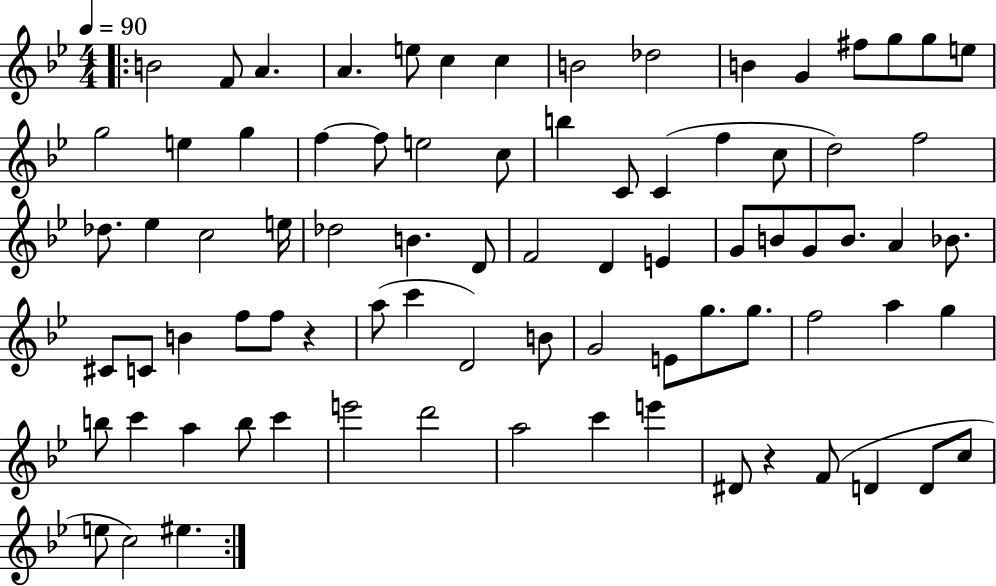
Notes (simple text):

B4/h F4/e A4/q. A4/q. E5/e C5/q C5/q B4/h Db5/h B4/q G4/q F#5/e G5/e G5/e E5/e G5/h E5/q G5/q F5/q F5/e E5/h C5/e B5/q C4/e C4/q F5/q C5/e D5/h F5/h Db5/e. Eb5/q C5/h E5/s Db5/h B4/q. D4/e F4/h D4/q E4/q G4/e B4/e G4/e B4/e. A4/q Bb4/e. C#4/e C4/e B4/q F5/e F5/e R/q A5/e C6/q D4/h B4/e G4/h E4/e G5/e. G5/e. F5/h A5/q G5/q B5/e C6/q A5/q B5/e C6/q E6/h D6/h A5/h C6/q E6/q D#4/e R/q F4/e D4/q D4/e C5/e E5/e C5/h E#5/q.